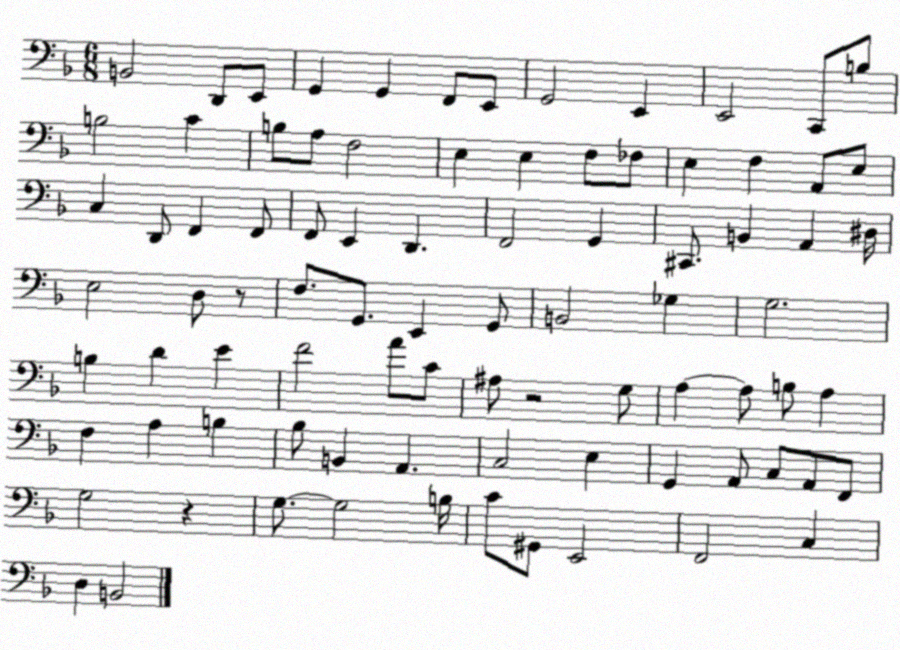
X:1
T:
M:6/8
L:1/8
K:F clef=bass
=B,,4 D,, E,, | G,,2 G,,2 F,, E,, | G,,4 E,,2 | E,,4 C,, =B, |
=B,4 C2 | =B, A, F,4 | E,2 E,2 F, _F, | E,2 F,2 A,, E, |
C,2 D,, F,,2 F,, | F,, E,,2 D,,3 | F,,4 G,,2 | ^C,,3/2 =B,,2 A,,2 ^D,/2 |
E,4 D, z | F,3/2 G,,3/2 E,,2 G,, | =B,,4 _G,2 | G,6 |
=B,2 D2 E2 | F4 A C | ^A, z4 G, | A,2- A, =B, A,2 |
F,2 A,2 =B,2 | B, =B,,2 A,,3 | C,4 E,2 | G,,2 A,, C, A,, F,, |
G,4 z2 | G,3/2- G,4 =B,/2 | C ^G,, E,,4 | F,,4 C,2 |
D,2 =B,,4 |]